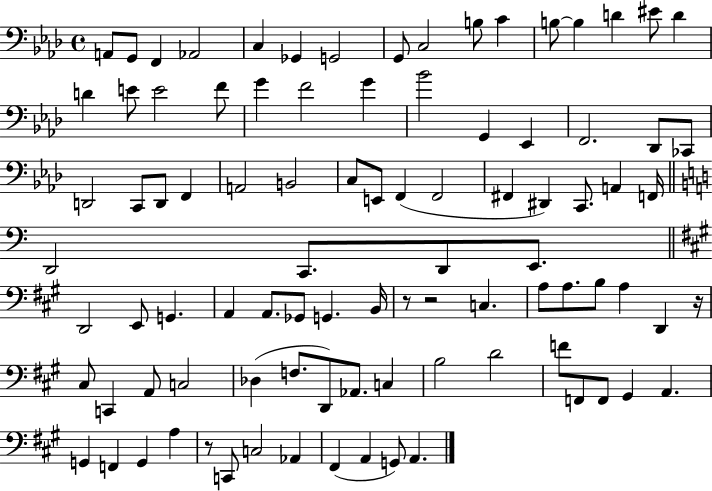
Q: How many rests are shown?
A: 4